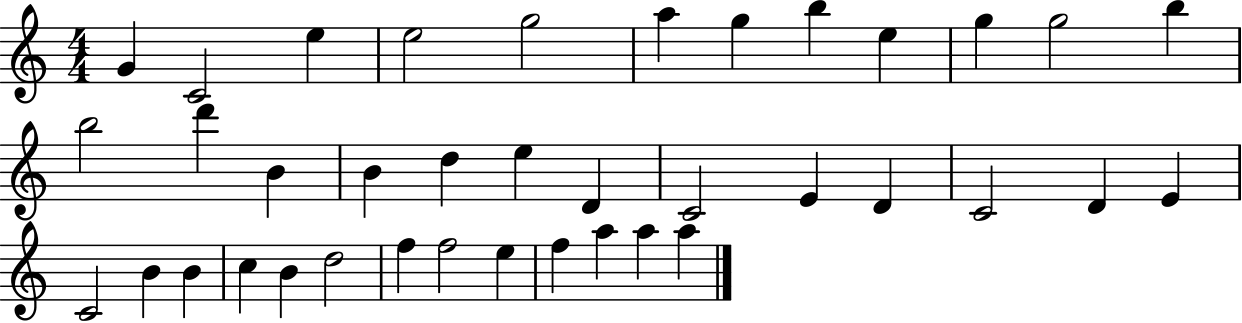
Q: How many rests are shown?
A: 0